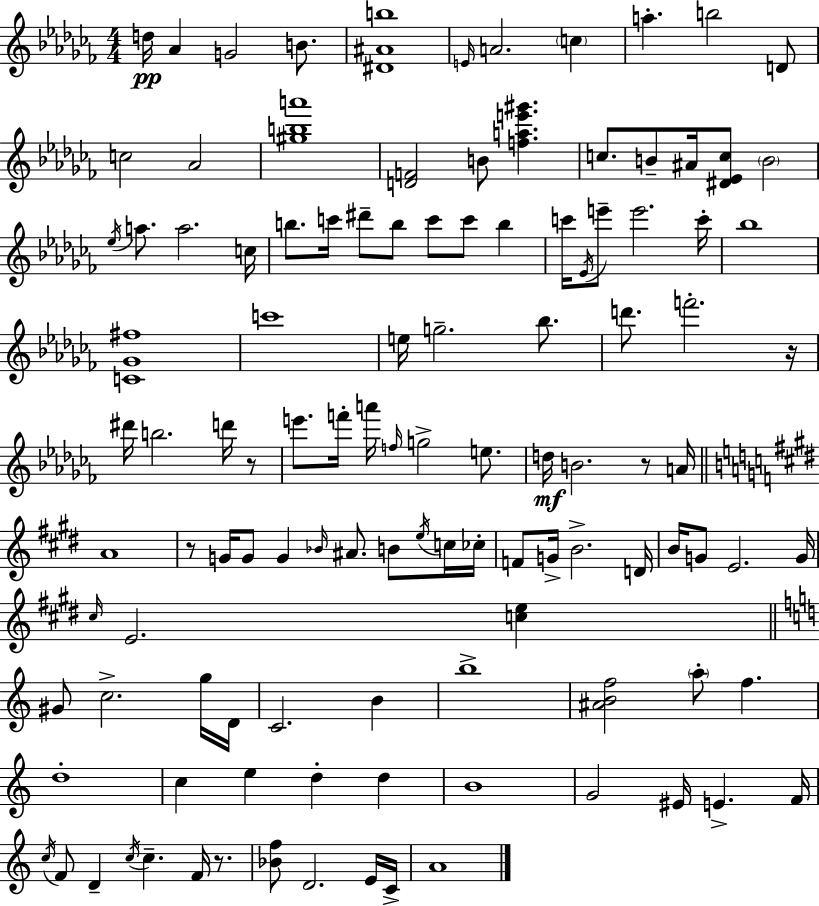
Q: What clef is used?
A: treble